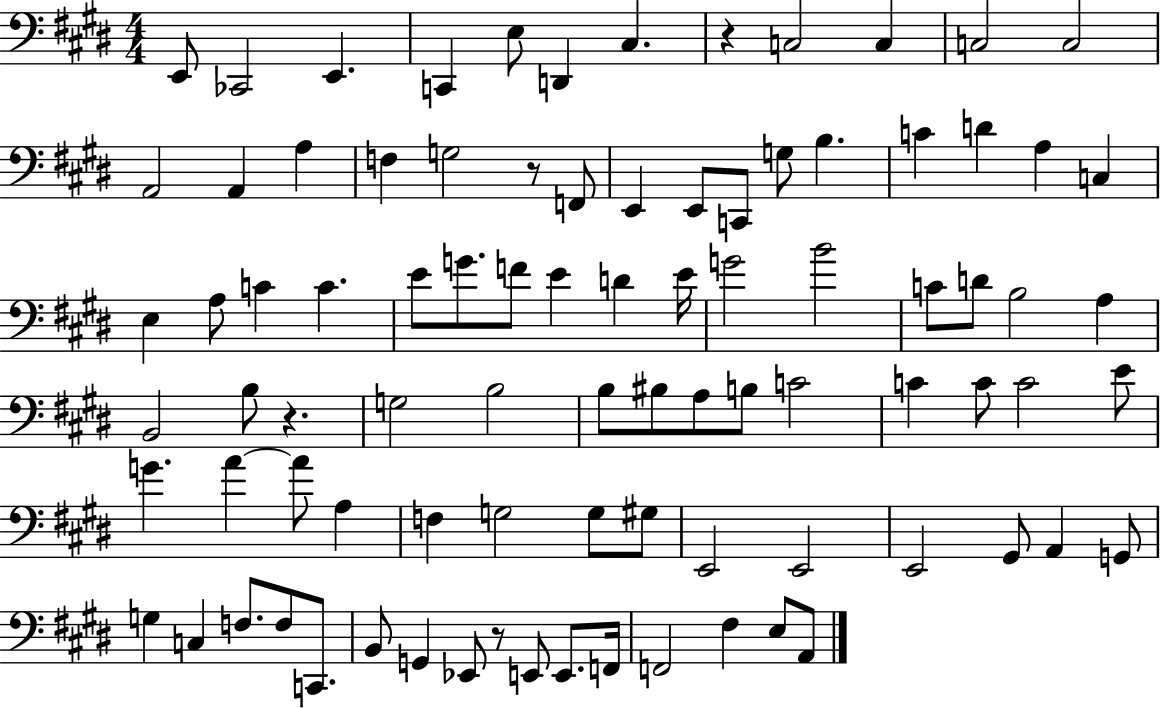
{
  \clef bass
  \numericTimeSignature
  \time 4/4
  \key e \major
  e,8 ces,2 e,4. | c,4 e8 d,4 cis4. | r4 c2 c4 | c2 c2 | \break a,2 a,4 a4 | f4 g2 r8 f,8 | e,4 e,8 c,8 g8 b4. | c'4 d'4 a4 c4 | \break e4 a8 c'4 c'4. | e'8 g'8. f'8 e'4 d'4 e'16 | g'2 b'2 | c'8 d'8 b2 a4 | \break b,2 b8 r4. | g2 b2 | b8 bis8 a8 b8 c'2 | c'4 c'8 c'2 e'8 | \break g'4. a'4~ a'8 a4 | f4 g2 g8 gis8 | e,2 e,2 | e,2 gis,8 a,4 g,8 | \break g4 c4 f8. f8 c,8. | b,8 g,4 ees,8 r8 e,8 e,8. f,16 | f,2 fis4 e8 a,8 | \bar "|."
}